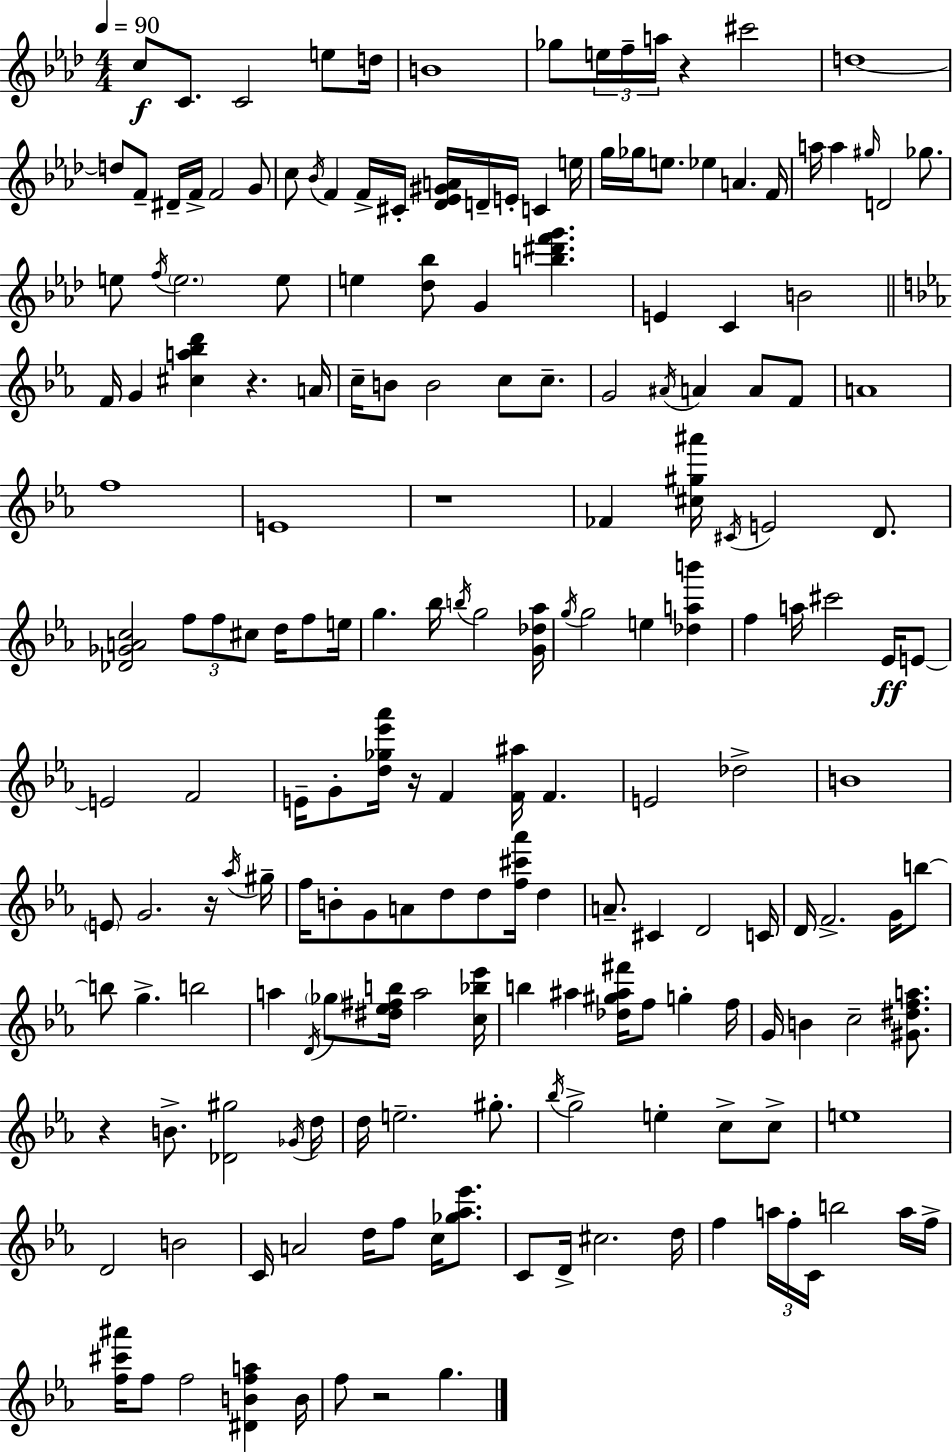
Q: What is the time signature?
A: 4/4